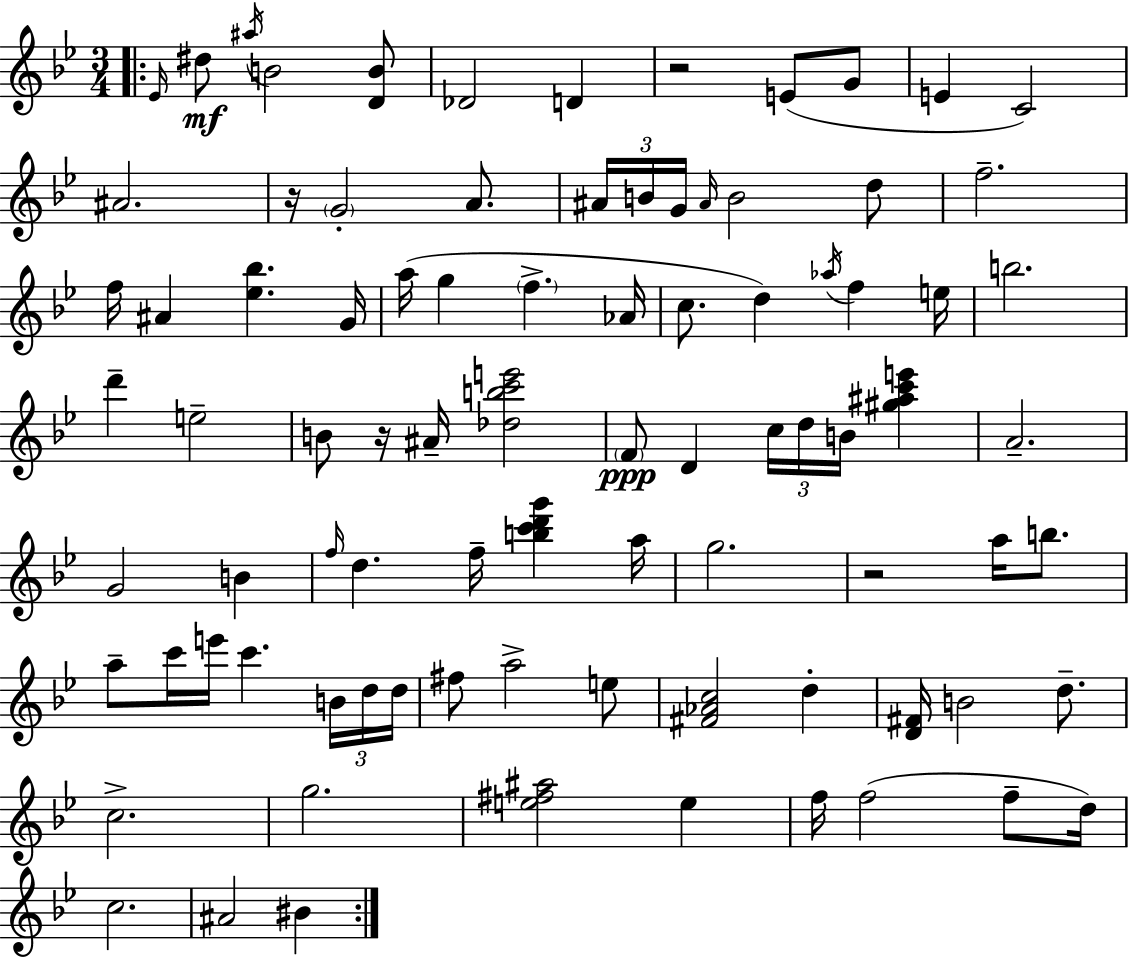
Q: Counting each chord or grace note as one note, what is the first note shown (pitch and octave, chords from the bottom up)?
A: Eb4